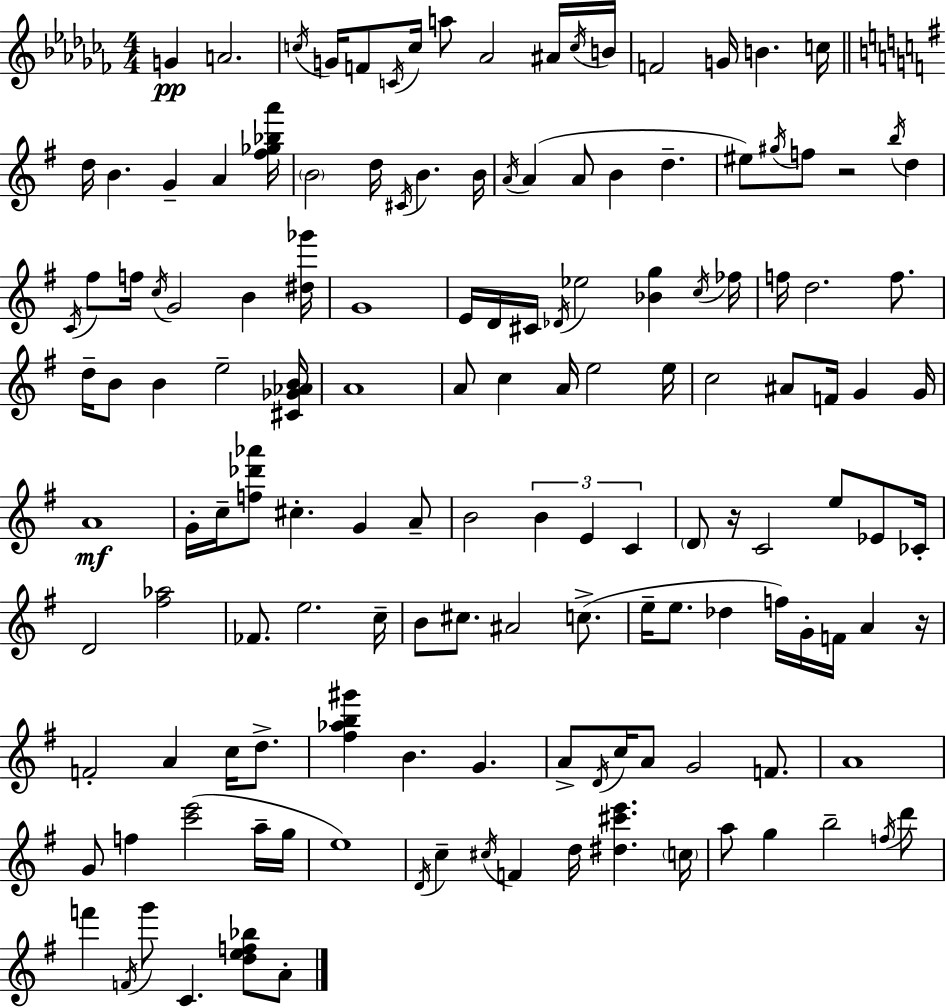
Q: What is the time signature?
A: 4/4